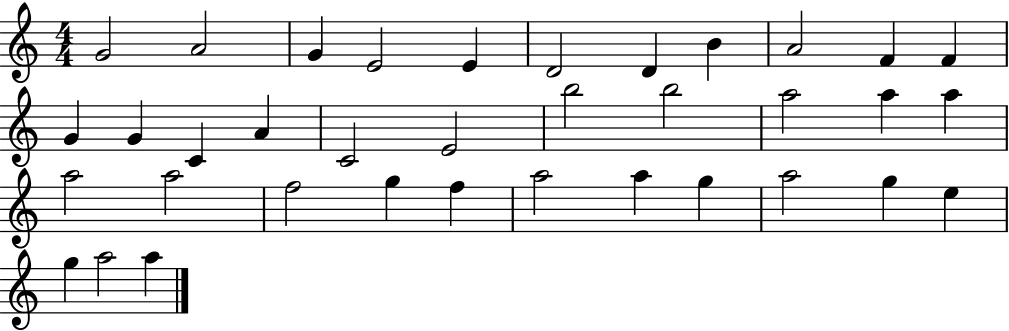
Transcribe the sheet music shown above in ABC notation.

X:1
T:
M:4/4
L:1/8
K:C
G4 A4 | G2 E4 E2 | D4 D2 B2 | A4 F2 F2 |
G2 G2 C2 A2 | C4 E4 | b4 b4 | a4 a2 a2 |
a4 a4 | f4 g2 f2 | a4 a2 g2 | a4 g2 e2 |
g2 a4 a2 |]